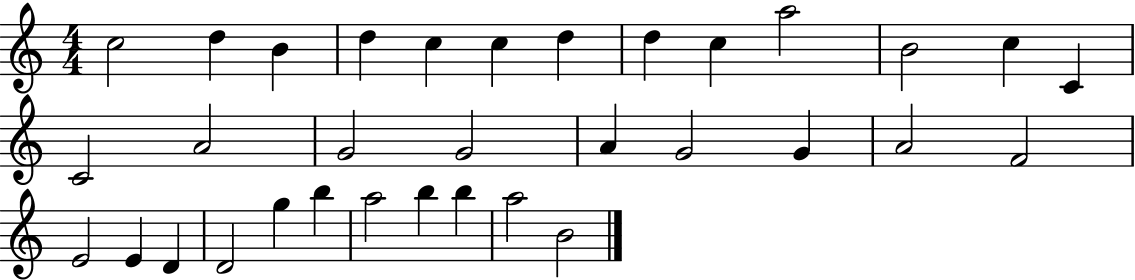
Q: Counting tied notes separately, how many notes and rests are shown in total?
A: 33